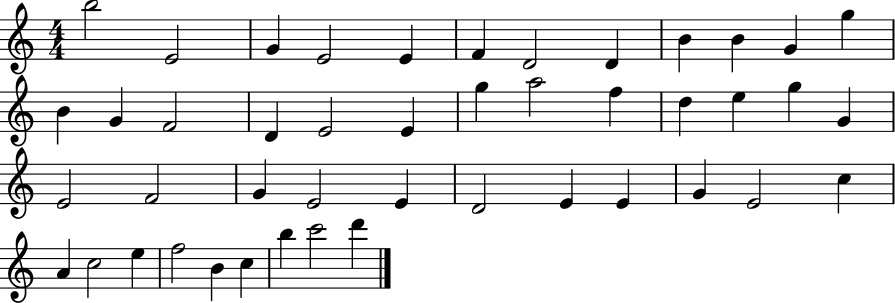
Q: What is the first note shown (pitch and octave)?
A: B5